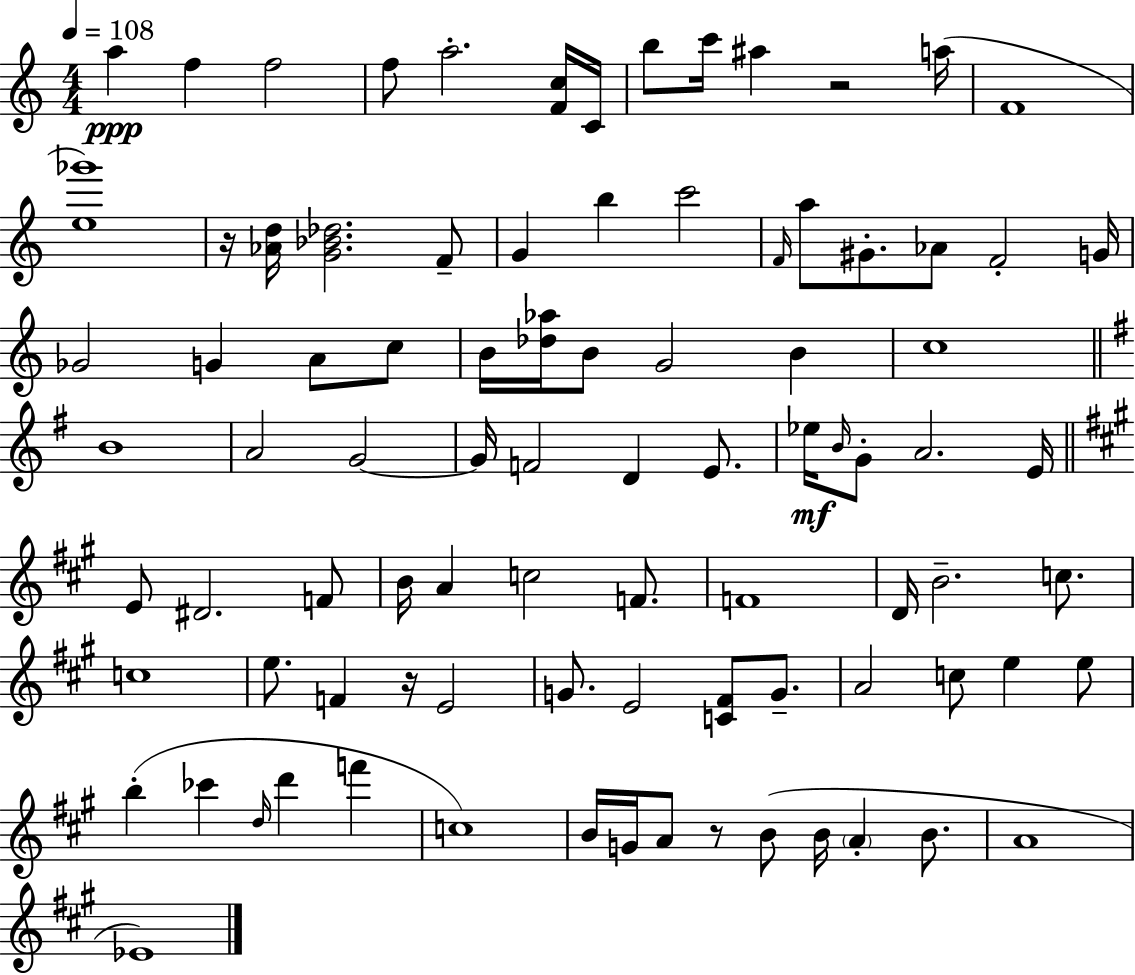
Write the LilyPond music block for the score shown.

{
  \clef treble
  \numericTimeSignature
  \time 4/4
  \key c \major
  \tempo 4 = 108
  a''4\ppp f''4 f''2 | f''8 a''2.-. <f' c''>16 c'16 | b''8 c'''16 ais''4 r2 a''16( | f'1 | \break <e'' ges'''>1) | r16 <aes' d''>16 <g' bes' des''>2. f'8-- | g'4 b''4 c'''2 | \grace { f'16 } a''8 gis'8.-. aes'8 f'2-. g'16 | \break ges'2 g'4 a'8 c''8 | b'16 <des'' aes''>16 b'8 g'2 b'4 | c''1 | \bar "||" \break \key g \major b'1 | a'2 g'2~ | g'16 f'2 d'4 e'8. | ees''16\mf \grace { b'16 } g'8-. a'2. e'16 | \break \bar "||" \break \key a \major e'8 dis'2. f'8 | b'16 a'4 c''2 f'8. | f'1 | d'16 b'2.-- c''8. | \break c''1 | e''8. f'4 r16 e'2 | g'8. e'2 <c' fis'>8 g'8.-- | a'2 c''8 e''4 e''8 | \break b''4-.( ces'''4 \grace { d''16 } d'''4 f'''4 | c''1) | b'16 g'16 a'8 r8 b'8( b'16 \parenthesize a'4-. b'8. | a'1 | \break ees'1) | \bar "|."
}